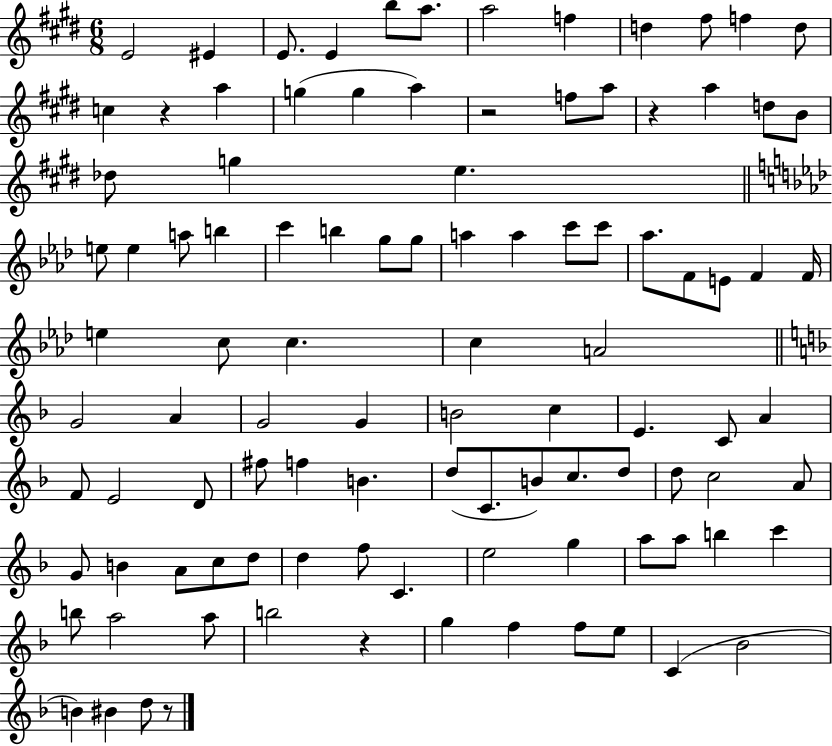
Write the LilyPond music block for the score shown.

{
  \clef treble
  \numericTimeSignature
  \time 6/8
  \key e \major
  e'2 eis'4 | e'8. e'4 b''8 a''8. | a''2 f''4 | d''4 fis''8 f''4 d''8 | \break c''4 r4 a''4 | g''4( g''4 a''4) | r2 f''8 a''8 | r4 a''4 d''8 b'8 | \break des''8 g''4 e''4. | \bar "||" \break \key aes \major e''8 e''4 a''8 b''4 | c'''4 b''4 g''8 g''8 | a''4 a''4 c'''8 c'''8 | aes''8. f'8 e'8 f'4 f'16 | \break e''4 c''8 c''4. | c''4 a'2 | \bar "||" \break \key f \major g'2 a'4 | g'2 g'4 | b'2 c''4 | e'4. c'8 a'4 | \break f'8 e'2 d'8 | fis''8 f''4 b'4. | d''8( c'8. b'8) c''8. d''8 | d''8 c''2 a'8 | \break g'8 b'4 a'8 c''8 d''8 | d''4 f''8 c'4. | e''2 g''4 | a''8 a''8 b''4 c'''4 | \break b''8 a''2 a''8 | b''2 r4 | g''4 f''4 f''8 e''8 | c'4( bes'2 | \break b'4) bis'4 d''8 r8 | \bar "|."
}